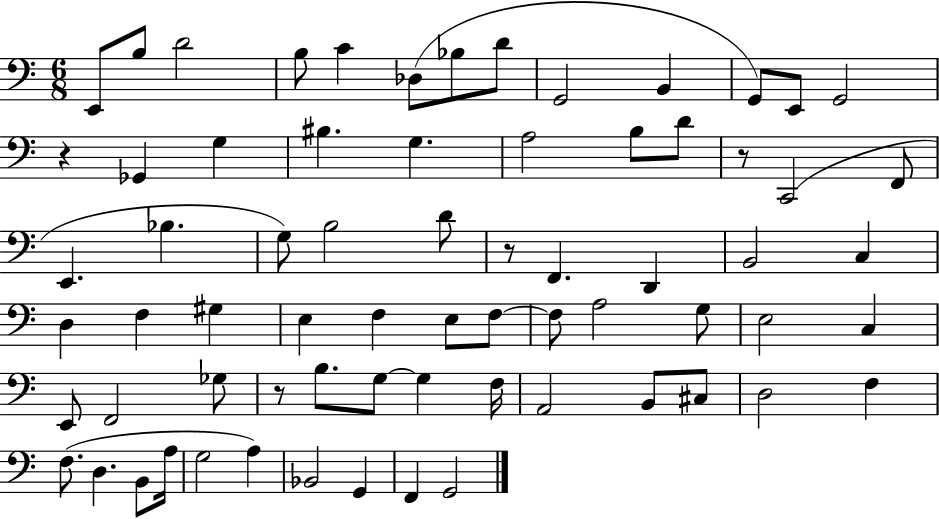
X:1
T:
M:6/8
L:1/8
K:C clef=bass
E,, B, D4 | B, C2 (_D, _B, =D | G,,4 B,,2 | G,,) E,, G,,4 |
z2 _G,,2 =G,2 | ^B,3 G,3 | A,4 B, D | z (C,,4 F,, |
E,,3 _B,3 | G,) B,4 D | z F,,3 D,,2 | B,,4 C,2 |
D,2 F,2 ^G,2 | E,2 F,2 E, F,- | F, A,4 G, | E,4 C,2 |
E,, F,,4 _G, | z B,3/2 G,- G,2 F,/2 | A,,4 B,, ^C, | D,4 F,2 |
(F,3/2 D,3 B,, A,/2 | G,4 A,2) | _B,,4 G,,2 | F,,2 G,,4 |]